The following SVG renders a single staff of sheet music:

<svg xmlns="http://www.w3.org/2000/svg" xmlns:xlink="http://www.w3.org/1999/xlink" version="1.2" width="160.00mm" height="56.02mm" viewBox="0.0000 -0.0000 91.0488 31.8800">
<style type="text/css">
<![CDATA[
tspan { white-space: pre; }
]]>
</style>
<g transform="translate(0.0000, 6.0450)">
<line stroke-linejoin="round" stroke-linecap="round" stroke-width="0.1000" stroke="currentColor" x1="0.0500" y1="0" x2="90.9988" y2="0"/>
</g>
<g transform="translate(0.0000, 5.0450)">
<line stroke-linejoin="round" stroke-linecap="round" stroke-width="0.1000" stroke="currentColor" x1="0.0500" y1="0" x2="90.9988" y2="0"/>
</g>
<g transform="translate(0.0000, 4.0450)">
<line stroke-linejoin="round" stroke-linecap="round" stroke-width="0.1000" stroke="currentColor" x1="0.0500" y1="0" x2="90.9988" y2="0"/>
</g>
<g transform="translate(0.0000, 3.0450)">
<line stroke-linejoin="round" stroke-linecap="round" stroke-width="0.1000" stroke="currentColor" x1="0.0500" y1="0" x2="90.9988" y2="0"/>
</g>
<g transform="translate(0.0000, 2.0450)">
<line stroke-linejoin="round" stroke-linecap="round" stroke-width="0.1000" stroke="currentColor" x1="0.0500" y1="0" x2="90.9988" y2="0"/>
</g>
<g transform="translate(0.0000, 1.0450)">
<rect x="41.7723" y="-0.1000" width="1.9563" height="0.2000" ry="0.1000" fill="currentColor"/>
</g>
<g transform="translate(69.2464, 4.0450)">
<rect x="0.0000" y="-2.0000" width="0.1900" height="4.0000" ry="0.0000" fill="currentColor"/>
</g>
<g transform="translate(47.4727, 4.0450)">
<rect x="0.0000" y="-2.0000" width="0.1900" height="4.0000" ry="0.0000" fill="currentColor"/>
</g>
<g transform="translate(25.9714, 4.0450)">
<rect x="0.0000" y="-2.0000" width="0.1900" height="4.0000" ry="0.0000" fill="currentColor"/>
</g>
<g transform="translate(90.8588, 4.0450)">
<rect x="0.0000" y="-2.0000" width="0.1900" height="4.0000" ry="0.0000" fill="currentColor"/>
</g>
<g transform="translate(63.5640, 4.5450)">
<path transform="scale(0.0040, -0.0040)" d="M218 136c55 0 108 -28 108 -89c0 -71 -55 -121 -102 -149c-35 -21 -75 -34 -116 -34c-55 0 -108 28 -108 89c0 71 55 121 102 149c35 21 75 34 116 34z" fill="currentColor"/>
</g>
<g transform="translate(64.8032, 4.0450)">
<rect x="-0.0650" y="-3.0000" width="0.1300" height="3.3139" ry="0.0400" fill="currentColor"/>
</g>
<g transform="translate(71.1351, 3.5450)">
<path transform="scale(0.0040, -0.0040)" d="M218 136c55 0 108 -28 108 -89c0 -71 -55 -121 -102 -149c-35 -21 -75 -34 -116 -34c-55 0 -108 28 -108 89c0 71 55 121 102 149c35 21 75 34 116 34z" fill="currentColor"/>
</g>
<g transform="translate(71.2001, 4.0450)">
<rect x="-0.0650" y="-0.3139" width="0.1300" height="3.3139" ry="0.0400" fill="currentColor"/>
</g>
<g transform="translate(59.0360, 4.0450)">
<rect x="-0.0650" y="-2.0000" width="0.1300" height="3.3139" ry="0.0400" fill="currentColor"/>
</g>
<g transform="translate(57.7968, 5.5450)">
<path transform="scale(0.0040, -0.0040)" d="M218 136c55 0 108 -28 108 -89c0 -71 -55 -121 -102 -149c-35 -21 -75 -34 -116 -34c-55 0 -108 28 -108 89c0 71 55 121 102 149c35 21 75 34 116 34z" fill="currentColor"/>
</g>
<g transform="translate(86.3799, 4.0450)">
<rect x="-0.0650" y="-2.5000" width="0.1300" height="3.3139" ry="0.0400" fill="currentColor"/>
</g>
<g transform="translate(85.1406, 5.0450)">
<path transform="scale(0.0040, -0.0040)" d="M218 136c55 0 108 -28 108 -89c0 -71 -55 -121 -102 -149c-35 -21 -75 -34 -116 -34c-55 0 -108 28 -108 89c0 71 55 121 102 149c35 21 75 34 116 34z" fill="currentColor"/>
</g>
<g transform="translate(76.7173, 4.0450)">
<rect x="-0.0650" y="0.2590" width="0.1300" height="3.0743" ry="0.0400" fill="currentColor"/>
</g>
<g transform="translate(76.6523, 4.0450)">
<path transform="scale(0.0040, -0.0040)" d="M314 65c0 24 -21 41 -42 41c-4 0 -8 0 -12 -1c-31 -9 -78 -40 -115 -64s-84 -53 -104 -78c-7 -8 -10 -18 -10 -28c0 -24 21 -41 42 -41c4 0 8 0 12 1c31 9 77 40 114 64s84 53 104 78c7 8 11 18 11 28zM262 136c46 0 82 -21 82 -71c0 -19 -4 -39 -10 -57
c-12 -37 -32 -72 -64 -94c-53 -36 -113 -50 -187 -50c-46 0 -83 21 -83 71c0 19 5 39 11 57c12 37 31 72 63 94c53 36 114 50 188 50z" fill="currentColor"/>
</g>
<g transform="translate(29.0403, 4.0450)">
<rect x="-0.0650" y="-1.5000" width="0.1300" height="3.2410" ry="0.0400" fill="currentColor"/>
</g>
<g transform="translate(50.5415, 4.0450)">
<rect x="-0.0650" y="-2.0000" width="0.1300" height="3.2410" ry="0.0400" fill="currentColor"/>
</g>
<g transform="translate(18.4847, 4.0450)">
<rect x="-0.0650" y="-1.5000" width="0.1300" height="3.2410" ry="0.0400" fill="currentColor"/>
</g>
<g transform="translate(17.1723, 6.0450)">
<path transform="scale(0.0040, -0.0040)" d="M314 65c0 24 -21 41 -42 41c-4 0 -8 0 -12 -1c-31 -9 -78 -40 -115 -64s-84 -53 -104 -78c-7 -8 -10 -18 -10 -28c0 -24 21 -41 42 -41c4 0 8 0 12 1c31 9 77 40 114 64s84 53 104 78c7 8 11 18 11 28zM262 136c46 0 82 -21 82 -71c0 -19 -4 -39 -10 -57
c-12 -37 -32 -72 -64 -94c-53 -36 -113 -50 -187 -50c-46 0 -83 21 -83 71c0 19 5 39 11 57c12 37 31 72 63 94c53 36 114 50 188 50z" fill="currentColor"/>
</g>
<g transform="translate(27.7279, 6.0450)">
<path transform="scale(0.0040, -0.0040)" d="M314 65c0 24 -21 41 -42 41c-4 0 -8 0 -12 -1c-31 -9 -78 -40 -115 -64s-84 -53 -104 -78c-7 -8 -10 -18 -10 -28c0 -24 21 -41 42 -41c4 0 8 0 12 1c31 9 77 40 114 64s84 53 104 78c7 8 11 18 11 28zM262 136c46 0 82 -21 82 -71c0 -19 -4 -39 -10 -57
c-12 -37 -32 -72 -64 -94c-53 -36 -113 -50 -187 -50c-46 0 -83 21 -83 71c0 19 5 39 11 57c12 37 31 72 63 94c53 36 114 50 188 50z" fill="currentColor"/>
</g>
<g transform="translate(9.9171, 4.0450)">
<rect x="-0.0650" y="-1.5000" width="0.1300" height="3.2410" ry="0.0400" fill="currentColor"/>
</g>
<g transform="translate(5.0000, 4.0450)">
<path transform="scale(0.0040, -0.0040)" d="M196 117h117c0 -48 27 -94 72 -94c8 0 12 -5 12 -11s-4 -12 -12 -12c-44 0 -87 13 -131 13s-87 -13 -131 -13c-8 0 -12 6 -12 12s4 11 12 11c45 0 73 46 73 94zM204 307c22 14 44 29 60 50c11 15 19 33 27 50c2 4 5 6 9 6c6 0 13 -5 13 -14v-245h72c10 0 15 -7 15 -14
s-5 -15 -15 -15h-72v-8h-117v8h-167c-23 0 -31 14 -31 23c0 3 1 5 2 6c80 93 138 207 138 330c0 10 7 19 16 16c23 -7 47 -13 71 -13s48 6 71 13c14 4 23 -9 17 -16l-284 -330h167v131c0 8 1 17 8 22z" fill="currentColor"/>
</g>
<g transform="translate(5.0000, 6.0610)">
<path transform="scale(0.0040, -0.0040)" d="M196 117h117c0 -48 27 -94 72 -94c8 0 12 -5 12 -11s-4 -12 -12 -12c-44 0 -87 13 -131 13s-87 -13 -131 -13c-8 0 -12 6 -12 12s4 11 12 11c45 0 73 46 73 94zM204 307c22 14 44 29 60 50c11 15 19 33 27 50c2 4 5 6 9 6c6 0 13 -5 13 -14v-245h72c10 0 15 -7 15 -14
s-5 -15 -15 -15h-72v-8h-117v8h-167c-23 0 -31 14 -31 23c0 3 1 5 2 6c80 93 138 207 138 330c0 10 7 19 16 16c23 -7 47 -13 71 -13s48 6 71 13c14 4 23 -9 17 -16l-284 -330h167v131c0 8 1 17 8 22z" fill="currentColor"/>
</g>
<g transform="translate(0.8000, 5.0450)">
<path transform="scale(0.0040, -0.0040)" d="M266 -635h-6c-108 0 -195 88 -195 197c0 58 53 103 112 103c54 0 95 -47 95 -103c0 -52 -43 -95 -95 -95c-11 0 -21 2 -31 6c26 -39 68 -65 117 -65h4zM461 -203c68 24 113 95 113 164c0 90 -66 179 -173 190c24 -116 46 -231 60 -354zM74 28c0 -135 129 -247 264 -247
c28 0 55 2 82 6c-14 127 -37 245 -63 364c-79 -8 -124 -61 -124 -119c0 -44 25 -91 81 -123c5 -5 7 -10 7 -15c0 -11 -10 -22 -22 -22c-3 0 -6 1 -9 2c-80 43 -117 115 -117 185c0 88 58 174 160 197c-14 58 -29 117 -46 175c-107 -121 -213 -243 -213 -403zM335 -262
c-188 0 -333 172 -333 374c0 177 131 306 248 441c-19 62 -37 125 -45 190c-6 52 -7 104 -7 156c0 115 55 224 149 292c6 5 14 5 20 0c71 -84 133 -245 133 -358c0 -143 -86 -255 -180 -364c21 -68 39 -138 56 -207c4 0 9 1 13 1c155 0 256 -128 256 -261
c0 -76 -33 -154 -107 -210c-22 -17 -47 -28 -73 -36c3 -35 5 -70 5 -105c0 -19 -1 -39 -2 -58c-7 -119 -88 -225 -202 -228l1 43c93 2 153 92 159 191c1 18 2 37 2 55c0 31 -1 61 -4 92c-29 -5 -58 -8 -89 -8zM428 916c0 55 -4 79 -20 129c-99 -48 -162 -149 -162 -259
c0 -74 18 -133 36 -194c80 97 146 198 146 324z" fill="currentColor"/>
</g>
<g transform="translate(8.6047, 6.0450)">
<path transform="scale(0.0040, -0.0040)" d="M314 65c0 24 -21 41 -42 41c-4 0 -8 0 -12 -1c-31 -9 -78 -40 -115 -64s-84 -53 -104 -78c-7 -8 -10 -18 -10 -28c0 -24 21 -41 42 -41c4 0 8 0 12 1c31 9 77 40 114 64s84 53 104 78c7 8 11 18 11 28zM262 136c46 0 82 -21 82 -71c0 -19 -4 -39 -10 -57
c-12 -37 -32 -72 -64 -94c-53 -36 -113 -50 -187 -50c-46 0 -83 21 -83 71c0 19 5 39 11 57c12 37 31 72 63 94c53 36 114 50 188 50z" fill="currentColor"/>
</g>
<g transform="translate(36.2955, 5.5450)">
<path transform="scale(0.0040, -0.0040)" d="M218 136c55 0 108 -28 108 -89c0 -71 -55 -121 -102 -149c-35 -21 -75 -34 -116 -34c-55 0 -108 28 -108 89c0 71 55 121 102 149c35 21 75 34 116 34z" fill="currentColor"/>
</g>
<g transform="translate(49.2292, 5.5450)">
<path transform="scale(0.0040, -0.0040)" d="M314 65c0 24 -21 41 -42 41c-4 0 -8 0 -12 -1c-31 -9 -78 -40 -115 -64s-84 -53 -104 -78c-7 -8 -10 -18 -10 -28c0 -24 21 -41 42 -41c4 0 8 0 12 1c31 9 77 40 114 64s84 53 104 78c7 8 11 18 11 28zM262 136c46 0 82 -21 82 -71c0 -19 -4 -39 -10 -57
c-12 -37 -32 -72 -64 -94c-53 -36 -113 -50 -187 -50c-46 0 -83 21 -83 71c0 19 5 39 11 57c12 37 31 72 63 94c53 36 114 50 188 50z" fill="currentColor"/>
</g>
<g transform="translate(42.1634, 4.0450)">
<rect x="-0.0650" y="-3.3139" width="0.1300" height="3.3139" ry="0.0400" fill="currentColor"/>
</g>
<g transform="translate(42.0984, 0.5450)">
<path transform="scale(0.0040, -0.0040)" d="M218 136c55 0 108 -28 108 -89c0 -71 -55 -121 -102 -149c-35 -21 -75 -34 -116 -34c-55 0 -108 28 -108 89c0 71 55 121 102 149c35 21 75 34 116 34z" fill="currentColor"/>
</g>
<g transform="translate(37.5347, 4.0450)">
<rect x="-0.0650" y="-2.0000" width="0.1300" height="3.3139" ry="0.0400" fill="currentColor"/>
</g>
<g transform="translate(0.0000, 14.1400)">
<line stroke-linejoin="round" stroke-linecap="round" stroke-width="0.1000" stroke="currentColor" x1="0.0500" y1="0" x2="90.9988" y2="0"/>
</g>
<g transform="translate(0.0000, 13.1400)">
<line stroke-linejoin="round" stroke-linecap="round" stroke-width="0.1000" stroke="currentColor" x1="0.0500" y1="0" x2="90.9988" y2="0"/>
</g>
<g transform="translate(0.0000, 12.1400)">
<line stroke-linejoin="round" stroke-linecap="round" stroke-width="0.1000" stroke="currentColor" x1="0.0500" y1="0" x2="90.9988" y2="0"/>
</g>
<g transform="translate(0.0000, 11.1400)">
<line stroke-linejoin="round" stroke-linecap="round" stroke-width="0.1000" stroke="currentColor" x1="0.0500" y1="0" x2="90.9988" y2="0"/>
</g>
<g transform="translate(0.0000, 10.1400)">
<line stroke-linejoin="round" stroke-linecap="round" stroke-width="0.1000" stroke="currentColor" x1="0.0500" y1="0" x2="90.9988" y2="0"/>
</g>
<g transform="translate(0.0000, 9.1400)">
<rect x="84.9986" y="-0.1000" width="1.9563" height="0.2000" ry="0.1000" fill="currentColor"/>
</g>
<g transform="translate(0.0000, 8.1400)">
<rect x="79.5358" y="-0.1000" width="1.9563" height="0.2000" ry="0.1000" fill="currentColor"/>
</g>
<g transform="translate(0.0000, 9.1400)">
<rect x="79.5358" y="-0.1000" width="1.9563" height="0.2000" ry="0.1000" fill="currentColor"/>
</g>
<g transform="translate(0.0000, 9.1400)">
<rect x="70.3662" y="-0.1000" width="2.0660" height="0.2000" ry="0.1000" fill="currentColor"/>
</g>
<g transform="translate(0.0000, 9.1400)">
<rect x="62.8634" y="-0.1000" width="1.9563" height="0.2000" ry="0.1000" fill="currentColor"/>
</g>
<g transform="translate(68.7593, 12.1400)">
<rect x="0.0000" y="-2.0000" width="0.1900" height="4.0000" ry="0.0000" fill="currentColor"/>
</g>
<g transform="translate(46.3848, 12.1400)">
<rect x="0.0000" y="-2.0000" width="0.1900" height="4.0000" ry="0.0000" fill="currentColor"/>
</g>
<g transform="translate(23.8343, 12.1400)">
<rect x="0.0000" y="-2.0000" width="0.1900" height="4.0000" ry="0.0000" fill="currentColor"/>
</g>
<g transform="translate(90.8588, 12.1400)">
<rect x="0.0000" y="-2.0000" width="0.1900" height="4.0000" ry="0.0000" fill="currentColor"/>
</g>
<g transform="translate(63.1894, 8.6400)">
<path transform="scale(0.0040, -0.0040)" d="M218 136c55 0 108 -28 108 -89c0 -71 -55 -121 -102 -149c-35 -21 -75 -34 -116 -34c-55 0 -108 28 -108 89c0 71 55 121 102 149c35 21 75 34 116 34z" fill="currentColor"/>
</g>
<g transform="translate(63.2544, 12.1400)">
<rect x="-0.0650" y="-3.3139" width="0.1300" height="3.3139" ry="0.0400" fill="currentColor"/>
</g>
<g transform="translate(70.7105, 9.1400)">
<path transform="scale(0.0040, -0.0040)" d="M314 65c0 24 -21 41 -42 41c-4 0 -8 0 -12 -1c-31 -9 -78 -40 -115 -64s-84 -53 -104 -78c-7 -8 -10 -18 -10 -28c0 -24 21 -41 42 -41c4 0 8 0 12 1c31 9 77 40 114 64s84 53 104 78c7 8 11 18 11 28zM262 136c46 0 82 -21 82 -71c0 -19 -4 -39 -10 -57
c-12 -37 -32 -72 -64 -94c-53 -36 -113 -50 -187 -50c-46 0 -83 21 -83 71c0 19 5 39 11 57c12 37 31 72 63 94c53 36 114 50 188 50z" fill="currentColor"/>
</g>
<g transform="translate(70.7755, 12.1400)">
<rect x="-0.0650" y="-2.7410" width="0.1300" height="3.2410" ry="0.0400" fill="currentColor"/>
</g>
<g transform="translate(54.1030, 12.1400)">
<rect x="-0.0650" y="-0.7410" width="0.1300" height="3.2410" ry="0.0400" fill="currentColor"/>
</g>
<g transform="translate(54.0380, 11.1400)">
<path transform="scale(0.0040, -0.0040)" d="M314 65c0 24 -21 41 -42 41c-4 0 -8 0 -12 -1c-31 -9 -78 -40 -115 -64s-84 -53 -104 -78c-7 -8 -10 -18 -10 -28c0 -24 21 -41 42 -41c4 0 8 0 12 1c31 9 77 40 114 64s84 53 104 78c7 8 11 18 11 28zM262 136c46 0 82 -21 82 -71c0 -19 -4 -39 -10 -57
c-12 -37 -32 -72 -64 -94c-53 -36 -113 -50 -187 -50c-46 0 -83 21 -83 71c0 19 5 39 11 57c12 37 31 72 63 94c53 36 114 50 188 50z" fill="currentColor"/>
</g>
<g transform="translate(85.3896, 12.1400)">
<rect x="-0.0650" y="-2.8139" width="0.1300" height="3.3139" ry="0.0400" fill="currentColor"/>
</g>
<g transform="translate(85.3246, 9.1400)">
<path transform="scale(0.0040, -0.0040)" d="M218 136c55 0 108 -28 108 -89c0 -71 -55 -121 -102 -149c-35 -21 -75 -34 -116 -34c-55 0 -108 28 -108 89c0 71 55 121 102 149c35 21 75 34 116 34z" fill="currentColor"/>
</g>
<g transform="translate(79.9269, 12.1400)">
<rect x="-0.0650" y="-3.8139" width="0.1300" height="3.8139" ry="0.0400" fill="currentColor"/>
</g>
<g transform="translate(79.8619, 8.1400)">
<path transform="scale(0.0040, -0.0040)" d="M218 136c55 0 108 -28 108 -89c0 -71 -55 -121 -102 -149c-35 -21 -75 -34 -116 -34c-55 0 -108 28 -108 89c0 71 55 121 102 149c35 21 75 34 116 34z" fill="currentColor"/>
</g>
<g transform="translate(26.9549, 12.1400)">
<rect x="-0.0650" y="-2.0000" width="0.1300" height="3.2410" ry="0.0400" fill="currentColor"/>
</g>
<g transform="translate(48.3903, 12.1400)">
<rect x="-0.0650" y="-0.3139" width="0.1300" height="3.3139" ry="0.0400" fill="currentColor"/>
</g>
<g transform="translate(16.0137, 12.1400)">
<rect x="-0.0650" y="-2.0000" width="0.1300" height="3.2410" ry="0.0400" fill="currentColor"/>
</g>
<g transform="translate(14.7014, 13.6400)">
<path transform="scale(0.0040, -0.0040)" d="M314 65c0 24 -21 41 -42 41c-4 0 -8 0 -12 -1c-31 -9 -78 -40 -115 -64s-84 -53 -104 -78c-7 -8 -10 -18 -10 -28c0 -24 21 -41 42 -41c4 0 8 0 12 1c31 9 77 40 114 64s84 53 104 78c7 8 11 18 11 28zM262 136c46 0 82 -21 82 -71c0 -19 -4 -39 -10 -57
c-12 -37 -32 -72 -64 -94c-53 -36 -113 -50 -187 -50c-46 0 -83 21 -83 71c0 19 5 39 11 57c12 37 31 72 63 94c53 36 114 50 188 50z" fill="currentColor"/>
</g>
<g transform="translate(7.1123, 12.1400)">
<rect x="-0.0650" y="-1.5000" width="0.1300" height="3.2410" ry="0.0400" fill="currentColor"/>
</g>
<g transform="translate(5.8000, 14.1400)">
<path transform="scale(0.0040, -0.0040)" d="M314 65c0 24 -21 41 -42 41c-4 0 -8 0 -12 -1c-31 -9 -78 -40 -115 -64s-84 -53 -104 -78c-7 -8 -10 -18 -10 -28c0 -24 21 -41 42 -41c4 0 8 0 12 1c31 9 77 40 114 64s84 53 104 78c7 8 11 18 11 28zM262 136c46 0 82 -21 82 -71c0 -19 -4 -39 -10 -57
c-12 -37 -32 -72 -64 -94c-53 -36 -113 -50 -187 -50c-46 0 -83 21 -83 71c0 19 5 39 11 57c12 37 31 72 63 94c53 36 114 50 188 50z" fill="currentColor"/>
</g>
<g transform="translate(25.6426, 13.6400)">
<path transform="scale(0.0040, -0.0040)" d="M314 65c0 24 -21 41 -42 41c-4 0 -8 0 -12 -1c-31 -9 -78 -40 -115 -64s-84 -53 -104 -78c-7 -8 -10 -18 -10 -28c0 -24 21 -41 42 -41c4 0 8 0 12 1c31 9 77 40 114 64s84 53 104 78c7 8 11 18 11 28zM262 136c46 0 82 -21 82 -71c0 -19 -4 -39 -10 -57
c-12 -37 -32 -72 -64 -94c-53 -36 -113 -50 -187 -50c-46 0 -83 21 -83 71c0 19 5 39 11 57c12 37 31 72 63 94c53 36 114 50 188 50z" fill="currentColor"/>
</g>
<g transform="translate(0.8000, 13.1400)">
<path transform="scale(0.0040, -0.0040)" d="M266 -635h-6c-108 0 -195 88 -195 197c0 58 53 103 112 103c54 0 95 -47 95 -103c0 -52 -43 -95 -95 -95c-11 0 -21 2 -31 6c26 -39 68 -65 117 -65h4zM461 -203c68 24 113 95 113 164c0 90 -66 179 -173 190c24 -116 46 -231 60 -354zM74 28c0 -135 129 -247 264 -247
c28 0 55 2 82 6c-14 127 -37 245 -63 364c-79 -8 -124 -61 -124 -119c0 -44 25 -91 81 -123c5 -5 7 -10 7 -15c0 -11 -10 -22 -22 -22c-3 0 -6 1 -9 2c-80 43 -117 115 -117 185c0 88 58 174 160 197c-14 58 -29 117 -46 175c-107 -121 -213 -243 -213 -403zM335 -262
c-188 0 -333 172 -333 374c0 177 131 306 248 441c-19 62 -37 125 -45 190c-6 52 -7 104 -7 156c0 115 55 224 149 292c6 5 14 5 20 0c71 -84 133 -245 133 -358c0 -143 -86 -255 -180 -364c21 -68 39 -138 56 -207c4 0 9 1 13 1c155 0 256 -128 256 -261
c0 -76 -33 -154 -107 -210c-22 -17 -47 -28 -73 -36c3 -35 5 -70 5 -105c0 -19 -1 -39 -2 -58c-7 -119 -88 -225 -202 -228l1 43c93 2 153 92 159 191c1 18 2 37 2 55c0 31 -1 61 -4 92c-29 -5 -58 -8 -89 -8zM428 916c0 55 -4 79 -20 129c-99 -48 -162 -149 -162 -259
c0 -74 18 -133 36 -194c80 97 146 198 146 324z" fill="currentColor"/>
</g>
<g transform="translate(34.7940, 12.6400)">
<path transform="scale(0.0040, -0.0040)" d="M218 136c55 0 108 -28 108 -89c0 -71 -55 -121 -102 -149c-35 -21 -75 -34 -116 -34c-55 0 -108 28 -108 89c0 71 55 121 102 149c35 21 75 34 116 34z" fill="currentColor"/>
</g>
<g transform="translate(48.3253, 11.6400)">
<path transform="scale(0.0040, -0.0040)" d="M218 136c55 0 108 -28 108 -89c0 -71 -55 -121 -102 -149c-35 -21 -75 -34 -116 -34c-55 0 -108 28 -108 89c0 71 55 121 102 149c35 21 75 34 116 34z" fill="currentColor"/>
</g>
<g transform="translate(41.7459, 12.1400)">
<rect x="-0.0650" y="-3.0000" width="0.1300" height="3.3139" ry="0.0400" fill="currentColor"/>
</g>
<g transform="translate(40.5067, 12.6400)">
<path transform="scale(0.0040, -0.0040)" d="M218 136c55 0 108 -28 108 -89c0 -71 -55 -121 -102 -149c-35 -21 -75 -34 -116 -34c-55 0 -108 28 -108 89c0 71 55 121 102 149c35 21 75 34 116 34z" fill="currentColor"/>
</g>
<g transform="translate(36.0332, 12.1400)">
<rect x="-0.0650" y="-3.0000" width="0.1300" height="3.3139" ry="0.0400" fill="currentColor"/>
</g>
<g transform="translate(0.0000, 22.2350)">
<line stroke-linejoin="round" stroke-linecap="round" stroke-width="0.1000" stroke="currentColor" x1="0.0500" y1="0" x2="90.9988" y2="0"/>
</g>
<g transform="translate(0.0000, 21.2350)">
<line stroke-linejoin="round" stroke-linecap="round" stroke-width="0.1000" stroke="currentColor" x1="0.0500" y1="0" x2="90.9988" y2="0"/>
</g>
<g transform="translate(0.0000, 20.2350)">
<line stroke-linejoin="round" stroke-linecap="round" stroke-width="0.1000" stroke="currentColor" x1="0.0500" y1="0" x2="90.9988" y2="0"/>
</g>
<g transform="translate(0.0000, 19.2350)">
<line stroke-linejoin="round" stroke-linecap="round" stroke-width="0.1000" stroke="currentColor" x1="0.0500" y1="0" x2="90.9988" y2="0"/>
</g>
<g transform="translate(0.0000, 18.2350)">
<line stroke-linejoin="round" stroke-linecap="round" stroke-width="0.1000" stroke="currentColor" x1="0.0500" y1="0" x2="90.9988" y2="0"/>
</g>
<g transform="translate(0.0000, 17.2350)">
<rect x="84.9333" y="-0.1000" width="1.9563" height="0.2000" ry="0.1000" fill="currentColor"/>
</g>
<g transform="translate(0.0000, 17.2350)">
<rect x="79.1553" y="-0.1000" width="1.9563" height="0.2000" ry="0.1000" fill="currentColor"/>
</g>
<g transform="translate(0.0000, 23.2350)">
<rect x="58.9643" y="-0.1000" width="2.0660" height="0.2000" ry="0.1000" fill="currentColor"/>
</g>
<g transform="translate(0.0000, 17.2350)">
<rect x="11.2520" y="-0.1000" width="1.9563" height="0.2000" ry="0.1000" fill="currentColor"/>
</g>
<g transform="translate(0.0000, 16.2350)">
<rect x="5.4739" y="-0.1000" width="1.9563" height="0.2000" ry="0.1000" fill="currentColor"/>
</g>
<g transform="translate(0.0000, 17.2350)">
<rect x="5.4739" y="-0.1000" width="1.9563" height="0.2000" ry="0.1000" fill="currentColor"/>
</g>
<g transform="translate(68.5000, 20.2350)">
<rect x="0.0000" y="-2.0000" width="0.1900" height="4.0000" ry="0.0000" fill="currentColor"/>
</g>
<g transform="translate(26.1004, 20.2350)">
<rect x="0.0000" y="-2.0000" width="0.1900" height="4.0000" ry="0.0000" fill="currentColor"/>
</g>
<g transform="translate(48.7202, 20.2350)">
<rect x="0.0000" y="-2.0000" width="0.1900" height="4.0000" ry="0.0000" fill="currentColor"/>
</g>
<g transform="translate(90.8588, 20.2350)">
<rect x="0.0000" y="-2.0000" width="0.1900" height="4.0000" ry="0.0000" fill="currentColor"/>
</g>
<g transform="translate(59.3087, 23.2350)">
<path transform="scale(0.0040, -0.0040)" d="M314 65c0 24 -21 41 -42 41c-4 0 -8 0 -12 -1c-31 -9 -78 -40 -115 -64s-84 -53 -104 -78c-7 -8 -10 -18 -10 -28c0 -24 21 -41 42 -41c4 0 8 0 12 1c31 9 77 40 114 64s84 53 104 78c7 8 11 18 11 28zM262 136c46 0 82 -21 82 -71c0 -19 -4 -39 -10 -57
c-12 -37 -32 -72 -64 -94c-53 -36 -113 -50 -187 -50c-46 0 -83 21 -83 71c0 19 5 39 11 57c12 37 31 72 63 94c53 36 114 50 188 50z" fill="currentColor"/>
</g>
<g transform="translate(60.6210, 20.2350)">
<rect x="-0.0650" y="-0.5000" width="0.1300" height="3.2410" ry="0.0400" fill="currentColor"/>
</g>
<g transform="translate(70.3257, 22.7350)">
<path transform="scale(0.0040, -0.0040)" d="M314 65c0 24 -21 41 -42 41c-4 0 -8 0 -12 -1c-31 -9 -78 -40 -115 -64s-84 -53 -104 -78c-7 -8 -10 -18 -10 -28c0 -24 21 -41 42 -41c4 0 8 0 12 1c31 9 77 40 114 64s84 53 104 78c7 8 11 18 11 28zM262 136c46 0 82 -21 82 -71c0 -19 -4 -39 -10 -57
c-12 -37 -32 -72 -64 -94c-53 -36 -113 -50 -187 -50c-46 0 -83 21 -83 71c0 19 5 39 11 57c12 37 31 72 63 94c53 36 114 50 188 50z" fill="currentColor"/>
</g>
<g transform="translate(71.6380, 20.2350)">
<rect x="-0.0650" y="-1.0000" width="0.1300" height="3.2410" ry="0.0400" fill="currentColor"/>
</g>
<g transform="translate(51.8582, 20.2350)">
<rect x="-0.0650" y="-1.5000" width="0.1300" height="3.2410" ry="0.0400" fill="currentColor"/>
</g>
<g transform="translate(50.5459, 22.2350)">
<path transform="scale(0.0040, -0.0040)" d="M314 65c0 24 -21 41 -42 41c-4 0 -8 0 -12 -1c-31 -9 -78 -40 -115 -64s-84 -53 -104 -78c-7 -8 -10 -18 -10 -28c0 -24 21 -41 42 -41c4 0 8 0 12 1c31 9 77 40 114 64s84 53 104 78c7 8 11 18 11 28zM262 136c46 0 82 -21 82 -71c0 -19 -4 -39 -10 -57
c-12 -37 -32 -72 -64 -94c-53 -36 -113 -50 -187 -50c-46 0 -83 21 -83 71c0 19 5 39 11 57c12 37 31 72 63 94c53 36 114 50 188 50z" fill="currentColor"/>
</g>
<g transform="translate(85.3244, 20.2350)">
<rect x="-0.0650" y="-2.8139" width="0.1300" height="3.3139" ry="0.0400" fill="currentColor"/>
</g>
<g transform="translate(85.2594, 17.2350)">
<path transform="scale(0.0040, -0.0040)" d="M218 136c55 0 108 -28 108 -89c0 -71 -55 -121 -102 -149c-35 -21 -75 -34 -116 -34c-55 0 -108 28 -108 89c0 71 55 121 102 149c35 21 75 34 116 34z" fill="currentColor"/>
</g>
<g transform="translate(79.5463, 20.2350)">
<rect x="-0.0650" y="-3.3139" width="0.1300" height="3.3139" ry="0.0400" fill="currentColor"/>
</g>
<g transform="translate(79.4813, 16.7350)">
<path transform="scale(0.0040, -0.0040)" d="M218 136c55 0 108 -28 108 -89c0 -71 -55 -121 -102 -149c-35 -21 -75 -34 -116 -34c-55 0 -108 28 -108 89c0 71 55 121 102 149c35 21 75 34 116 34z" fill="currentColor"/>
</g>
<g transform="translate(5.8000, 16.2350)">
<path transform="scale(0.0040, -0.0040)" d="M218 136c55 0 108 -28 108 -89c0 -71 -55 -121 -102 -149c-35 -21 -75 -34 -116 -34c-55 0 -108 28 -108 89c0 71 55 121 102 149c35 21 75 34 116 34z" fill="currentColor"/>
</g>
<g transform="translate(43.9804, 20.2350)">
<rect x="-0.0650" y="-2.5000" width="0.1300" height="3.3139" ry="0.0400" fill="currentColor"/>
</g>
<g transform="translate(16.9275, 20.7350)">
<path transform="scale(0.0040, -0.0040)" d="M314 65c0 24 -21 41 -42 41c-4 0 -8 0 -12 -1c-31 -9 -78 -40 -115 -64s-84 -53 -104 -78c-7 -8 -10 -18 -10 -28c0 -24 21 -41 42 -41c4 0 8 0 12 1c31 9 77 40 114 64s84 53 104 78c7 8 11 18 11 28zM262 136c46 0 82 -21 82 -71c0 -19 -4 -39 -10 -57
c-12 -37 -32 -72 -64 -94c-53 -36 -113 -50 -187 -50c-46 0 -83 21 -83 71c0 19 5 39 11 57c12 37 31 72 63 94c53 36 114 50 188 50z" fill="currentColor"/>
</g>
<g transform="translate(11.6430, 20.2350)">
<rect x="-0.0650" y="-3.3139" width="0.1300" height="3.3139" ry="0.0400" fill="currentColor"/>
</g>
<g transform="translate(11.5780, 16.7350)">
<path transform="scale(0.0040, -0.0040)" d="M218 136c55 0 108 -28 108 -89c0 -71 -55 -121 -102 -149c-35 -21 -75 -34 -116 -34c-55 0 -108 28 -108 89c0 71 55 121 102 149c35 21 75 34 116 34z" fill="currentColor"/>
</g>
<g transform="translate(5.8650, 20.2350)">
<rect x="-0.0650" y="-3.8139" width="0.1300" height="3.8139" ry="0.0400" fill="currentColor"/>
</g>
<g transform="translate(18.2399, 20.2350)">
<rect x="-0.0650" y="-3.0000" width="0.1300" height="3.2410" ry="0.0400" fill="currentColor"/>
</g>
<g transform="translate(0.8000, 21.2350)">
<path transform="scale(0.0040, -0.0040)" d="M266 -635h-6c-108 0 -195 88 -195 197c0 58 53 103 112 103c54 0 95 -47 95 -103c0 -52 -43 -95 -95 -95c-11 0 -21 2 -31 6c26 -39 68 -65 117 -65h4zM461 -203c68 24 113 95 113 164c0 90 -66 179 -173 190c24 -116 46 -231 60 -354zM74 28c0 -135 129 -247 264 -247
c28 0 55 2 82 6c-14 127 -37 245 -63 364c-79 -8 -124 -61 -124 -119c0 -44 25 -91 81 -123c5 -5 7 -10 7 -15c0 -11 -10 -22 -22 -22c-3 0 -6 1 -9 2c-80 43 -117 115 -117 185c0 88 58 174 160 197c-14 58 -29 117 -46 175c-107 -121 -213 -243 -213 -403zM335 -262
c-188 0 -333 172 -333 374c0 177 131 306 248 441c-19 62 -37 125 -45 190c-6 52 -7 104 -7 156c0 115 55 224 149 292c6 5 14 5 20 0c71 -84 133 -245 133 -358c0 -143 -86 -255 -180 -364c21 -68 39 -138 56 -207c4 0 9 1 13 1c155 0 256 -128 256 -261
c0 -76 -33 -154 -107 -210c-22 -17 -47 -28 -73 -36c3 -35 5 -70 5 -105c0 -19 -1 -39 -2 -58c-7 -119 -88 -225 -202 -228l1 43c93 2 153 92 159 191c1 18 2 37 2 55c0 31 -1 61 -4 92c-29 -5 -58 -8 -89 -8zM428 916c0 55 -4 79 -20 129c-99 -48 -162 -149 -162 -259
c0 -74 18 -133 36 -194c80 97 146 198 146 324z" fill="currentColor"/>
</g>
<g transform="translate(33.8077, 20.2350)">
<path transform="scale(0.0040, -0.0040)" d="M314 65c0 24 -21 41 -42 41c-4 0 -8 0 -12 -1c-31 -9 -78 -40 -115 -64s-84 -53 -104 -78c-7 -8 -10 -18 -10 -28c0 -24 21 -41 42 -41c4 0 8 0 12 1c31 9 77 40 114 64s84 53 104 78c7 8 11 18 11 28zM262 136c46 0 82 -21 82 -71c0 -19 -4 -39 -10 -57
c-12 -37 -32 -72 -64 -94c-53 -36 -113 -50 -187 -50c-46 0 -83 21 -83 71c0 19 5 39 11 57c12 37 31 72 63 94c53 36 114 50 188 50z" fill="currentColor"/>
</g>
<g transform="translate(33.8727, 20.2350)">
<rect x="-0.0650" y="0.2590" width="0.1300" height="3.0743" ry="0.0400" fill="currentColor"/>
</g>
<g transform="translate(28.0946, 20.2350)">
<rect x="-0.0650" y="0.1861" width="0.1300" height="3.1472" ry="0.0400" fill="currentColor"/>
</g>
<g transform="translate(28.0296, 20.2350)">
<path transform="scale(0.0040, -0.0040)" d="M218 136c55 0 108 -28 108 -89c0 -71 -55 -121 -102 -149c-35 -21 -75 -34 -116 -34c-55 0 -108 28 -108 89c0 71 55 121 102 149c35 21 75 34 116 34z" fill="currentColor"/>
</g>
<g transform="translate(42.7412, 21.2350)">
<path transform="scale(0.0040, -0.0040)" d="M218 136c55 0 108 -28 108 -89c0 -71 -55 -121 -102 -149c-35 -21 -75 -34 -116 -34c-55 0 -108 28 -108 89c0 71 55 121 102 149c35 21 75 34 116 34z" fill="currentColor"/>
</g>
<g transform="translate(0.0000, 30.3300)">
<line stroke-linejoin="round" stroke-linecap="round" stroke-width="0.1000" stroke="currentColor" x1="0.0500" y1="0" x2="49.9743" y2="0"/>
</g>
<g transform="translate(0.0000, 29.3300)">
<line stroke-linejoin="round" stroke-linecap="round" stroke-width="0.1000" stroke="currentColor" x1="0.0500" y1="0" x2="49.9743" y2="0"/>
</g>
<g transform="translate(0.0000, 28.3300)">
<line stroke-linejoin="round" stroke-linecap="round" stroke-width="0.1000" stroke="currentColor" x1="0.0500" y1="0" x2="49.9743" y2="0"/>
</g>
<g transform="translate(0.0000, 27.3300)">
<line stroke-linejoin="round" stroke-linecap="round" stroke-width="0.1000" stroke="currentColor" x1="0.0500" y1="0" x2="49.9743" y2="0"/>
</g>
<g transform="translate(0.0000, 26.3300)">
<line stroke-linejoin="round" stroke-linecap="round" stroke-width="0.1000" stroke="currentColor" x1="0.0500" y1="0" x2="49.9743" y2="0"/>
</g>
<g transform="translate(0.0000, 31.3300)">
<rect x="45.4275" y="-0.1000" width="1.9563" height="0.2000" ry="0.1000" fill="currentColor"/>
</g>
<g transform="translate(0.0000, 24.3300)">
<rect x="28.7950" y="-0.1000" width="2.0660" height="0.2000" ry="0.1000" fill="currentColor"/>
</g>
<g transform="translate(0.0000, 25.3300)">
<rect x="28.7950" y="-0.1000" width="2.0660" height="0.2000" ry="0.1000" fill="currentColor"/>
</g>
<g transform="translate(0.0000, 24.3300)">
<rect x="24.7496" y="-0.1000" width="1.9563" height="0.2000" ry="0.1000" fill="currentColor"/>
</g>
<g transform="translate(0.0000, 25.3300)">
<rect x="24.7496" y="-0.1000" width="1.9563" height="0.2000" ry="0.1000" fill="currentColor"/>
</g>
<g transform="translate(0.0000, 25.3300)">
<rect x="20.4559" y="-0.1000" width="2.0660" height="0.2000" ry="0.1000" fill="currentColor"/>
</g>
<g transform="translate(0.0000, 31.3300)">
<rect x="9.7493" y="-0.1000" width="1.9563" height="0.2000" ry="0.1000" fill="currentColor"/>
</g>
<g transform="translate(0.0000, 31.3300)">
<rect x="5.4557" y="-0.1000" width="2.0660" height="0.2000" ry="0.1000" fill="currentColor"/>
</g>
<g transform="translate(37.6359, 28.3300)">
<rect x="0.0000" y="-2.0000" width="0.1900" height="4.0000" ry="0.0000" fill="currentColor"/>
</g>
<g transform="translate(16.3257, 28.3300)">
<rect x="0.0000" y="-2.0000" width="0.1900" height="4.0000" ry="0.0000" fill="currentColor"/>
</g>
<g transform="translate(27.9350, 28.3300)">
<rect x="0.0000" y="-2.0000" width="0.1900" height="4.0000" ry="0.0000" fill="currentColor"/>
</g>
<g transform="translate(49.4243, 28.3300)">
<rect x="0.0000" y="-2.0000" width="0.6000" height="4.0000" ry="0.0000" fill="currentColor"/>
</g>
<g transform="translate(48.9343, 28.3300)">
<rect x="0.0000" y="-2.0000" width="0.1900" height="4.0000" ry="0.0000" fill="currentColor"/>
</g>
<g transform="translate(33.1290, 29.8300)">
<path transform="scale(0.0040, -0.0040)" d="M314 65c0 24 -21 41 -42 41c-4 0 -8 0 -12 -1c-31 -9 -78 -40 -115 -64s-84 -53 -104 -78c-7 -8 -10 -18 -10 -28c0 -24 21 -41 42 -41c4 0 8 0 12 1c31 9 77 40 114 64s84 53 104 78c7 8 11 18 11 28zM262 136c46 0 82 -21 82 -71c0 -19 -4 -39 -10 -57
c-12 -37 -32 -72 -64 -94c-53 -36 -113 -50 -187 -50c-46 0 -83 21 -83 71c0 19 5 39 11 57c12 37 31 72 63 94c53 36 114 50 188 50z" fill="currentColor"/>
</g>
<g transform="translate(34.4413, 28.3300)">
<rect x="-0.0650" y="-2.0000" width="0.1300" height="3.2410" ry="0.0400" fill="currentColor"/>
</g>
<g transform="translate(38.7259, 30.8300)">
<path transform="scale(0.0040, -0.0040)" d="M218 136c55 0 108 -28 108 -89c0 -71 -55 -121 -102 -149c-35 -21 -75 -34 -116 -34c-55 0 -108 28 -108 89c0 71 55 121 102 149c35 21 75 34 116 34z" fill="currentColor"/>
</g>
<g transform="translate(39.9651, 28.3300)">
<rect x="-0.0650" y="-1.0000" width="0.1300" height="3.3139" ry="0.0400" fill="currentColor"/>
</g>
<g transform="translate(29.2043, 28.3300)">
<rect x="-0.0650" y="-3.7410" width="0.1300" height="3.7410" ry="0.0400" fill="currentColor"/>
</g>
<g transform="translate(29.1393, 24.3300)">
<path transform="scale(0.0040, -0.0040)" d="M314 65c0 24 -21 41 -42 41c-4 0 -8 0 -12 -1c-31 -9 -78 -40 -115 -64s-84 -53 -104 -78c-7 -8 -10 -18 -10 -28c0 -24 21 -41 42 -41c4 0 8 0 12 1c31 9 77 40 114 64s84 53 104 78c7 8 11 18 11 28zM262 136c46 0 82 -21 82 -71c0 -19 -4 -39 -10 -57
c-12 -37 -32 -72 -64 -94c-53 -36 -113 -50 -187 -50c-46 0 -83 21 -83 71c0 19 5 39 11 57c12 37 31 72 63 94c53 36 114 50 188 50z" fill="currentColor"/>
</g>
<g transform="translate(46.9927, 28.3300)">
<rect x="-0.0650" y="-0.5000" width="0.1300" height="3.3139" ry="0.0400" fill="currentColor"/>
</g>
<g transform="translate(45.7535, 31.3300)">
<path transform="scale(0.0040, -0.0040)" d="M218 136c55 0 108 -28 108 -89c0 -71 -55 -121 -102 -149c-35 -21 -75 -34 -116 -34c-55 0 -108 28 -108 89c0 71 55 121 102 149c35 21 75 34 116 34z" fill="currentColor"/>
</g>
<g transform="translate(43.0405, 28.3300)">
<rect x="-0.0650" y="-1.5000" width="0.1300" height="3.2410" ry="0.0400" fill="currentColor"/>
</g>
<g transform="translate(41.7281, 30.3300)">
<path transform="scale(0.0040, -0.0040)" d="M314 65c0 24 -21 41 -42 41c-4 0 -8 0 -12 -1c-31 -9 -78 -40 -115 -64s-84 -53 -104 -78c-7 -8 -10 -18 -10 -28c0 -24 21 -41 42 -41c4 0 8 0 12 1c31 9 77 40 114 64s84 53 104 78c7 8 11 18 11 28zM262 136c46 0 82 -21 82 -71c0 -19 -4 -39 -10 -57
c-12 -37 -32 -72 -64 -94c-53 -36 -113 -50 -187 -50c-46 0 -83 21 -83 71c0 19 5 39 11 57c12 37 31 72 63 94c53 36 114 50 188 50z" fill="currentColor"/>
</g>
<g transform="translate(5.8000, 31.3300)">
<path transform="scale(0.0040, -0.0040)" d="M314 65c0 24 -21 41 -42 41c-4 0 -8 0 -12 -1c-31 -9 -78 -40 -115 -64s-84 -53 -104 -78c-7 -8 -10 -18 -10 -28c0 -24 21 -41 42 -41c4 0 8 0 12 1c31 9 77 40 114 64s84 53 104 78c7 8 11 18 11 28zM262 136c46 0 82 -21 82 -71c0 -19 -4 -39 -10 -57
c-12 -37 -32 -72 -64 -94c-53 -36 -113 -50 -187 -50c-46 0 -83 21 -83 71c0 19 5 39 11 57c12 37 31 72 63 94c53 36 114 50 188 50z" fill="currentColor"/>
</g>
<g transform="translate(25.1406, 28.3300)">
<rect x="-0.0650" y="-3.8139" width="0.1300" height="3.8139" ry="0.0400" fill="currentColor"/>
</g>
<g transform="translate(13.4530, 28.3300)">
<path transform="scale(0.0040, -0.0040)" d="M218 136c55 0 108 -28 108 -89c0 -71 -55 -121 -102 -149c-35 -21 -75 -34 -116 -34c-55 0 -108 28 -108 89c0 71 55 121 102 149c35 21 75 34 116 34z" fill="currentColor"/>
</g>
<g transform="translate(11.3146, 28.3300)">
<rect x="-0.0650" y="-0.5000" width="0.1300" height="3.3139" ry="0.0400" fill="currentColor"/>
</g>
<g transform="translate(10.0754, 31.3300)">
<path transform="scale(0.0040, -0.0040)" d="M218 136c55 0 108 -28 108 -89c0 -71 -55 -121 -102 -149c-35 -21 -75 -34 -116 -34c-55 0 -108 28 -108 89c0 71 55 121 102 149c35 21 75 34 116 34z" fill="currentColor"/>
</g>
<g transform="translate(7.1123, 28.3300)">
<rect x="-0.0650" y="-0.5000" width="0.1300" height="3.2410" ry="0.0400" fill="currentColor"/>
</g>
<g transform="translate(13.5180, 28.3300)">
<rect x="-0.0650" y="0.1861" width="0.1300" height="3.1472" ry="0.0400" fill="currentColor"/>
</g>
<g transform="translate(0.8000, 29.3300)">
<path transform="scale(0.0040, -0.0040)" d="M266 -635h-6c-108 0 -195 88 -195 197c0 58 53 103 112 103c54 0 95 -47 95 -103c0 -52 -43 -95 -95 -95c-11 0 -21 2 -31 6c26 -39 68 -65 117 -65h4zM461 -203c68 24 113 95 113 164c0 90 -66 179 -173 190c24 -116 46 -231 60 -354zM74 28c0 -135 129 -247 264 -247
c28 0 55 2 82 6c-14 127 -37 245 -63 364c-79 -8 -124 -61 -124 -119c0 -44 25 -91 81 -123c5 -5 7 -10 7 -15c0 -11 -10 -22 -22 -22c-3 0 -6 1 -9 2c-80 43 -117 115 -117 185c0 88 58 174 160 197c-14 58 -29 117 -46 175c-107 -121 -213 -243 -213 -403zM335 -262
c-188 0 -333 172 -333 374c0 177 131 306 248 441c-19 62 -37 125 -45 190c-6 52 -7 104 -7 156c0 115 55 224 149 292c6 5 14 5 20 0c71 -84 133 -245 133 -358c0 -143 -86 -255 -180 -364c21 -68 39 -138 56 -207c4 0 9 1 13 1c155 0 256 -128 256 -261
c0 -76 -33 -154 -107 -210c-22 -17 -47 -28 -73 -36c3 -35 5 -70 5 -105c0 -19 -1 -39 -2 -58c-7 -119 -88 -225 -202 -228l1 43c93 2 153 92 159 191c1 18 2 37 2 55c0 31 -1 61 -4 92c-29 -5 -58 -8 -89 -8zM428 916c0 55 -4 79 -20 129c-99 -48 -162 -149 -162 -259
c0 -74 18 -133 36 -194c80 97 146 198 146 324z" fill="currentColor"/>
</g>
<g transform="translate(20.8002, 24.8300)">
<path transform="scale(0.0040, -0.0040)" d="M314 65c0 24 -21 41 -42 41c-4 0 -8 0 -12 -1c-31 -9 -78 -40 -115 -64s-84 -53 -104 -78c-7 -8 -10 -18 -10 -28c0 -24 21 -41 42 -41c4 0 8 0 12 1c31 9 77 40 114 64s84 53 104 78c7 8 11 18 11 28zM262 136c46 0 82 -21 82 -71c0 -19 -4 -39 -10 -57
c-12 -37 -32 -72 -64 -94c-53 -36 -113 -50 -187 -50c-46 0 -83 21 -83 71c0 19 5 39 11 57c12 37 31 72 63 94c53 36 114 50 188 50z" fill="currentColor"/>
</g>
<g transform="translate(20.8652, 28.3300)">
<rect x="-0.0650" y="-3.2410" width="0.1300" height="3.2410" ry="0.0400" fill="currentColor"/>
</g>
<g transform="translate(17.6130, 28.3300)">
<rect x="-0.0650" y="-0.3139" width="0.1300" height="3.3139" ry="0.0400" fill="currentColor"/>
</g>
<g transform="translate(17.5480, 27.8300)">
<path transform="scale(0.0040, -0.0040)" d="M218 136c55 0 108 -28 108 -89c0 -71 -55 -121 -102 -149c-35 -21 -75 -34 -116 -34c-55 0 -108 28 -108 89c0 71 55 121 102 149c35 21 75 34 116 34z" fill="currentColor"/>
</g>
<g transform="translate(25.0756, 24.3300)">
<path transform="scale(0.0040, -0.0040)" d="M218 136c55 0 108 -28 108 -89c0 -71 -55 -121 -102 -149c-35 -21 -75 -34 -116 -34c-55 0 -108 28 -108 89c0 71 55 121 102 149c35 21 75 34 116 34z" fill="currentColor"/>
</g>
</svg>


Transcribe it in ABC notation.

X:1
T:
M:4/4
L:1/8
K:C
E4 E4 | E4 F2 b2 | F4 F2 A2 | c2 B4 G2 |
E4 F4 | F4 A2 A2 | c2 d4 b2 | a4 c'2 a2 |
c'2 b2 A4 | B2 B4 G2 | E4 C4 | D4 b2 a2 |
C4 C2 B2 | c2 b4 c'2 | c'4 F4 | D2 E4 C2 |]